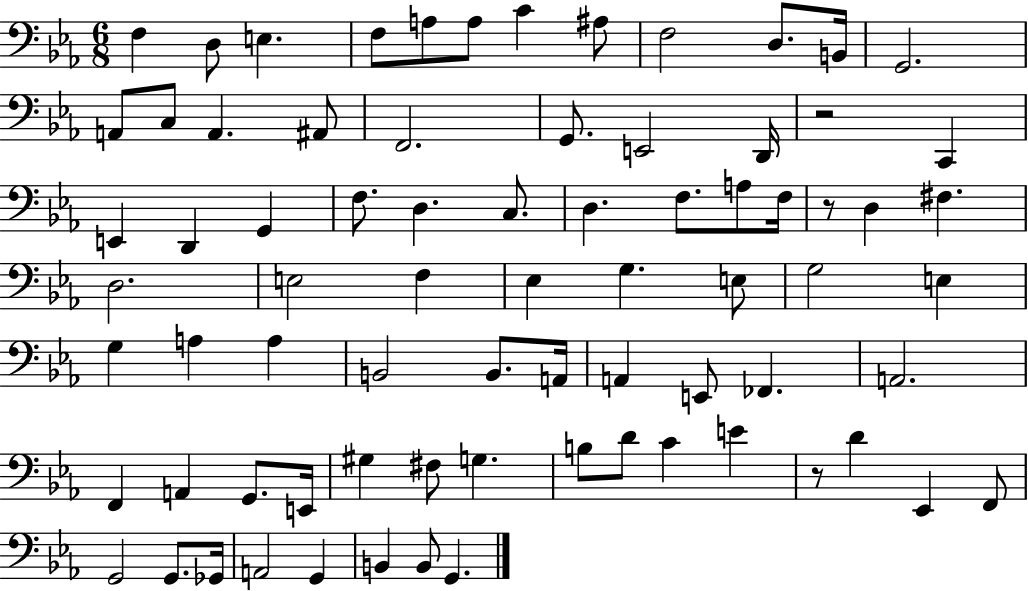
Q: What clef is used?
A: bass